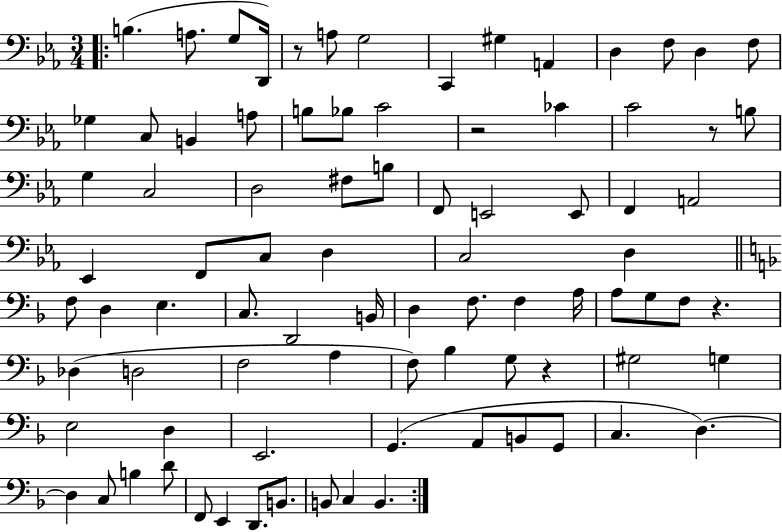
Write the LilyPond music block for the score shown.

{
  \clef bass
  \numericTimeSignature
  \time 3/4
  \key ees \major
  \repeat volta 2 { \bar ".|:" b4.( a8. g8 d,16) | r8 a8 g2 | c,4 gis4 a,4 | d4 f8 d4 f8 | \break ges4 c8 b,4 a8 | b8 bes8 c'2 | r2 ces'4 | c'2 r8 b8 | \break g4 c2 | d2 fis8 b8 | f,8 e,2 e,8 | f,4 a,2 | \break ees,4 f,8 c8 d4 | c2 d4 | \bar "||" \break \key f \major f8 d4 e4. | c8. d,2 b,16 | d4 f8. f4 a16 | a8 g8 f8 r4. | \break des4( d2 | f2 a4 | f8) bes4 g8 r4 | gis2 g4 | \break e2 d4 | e,2. | g,4.( a,8 b,8 g,8 | c4. d4.~) | \break d4 c8 b4 d'8 | f,8 e,4 d,8. b,8. | b,8 c4 b,4. | }
}